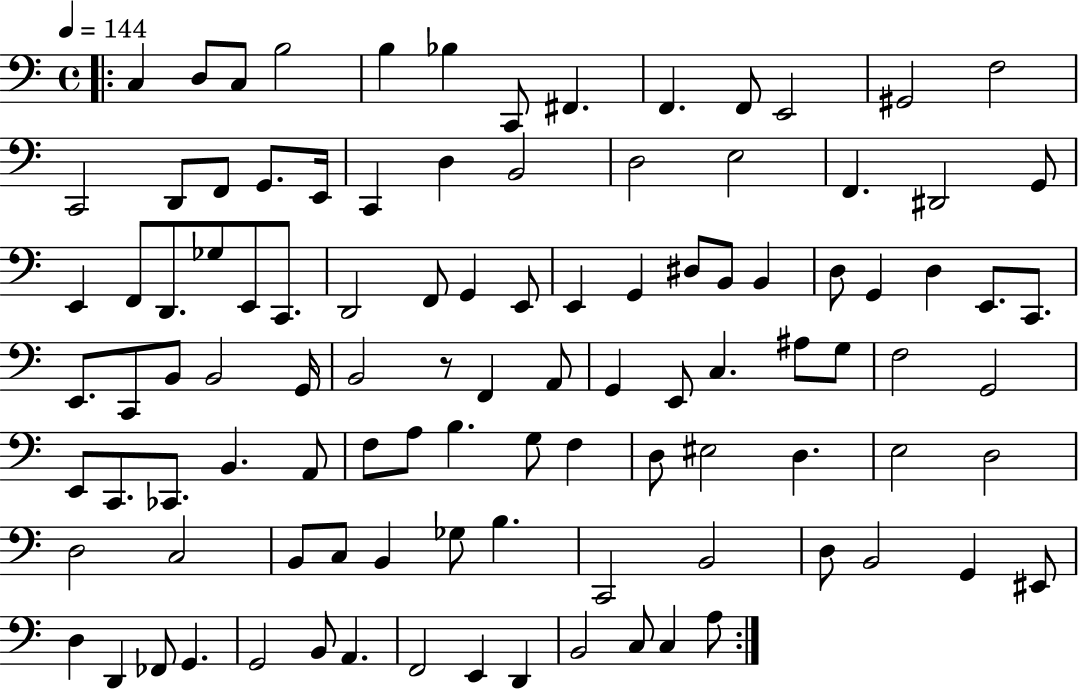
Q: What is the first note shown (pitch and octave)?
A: C3